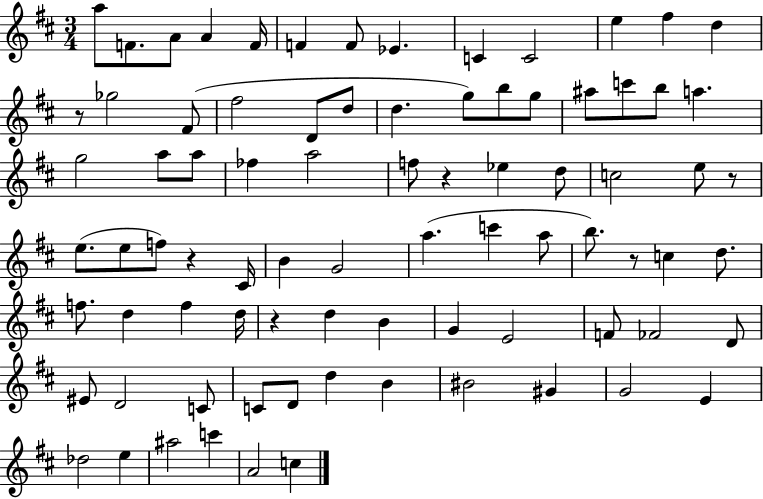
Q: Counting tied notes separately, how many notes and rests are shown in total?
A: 82